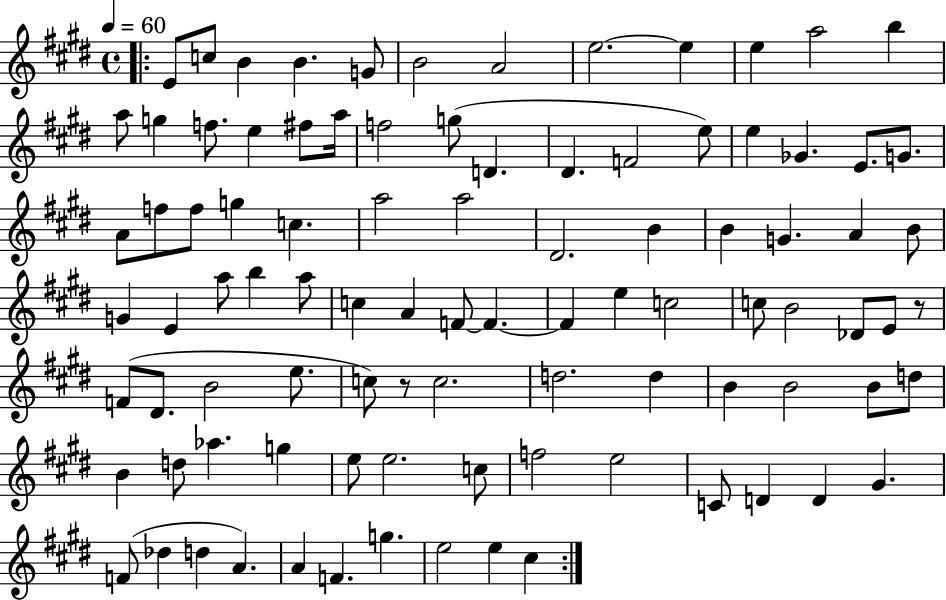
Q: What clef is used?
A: treble